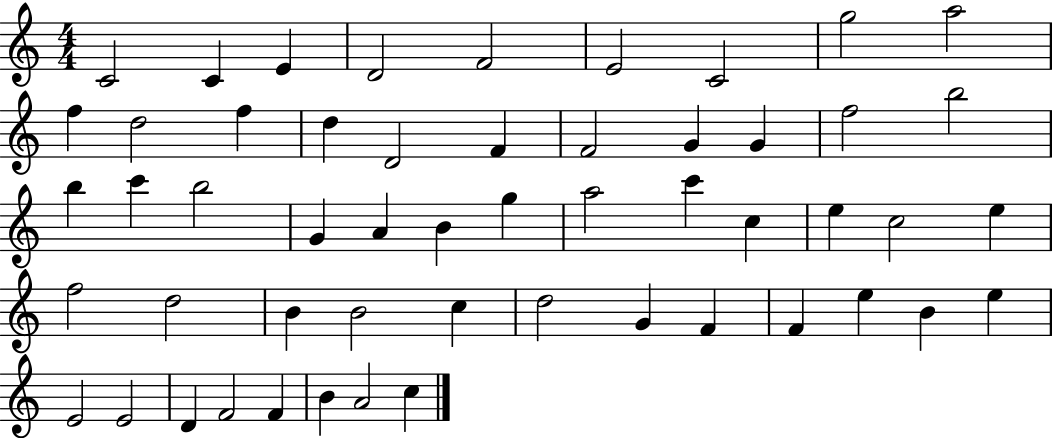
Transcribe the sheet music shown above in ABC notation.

X:1
T:
M:4/4
L:1/8
K:C
C4 C2 E2 | D4 F4 | E4 C4 | g4 a4 |
f2 d4 f2 | d2 D4 F2 | F4 G2 G2 | f4 b4 |
b2 c'2 b4 | G2 A2 B2 g2 | a4 c'2 c2 | e2 c4 e2 |
f4 d4 | B2 B4 c2 | d4 G2 F2 | F2 e2 B2 e2 |
E4 E4 | D2 F4 F2 | B2 A4 c2 |]